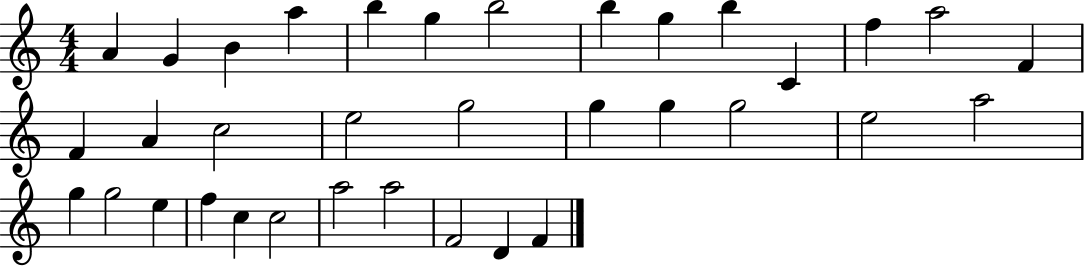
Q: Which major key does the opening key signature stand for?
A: C major